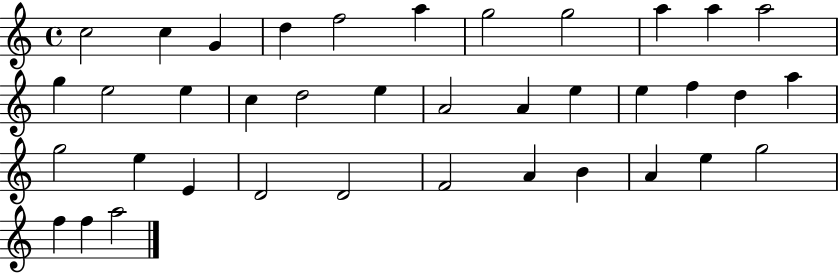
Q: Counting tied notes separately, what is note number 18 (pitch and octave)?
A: A4